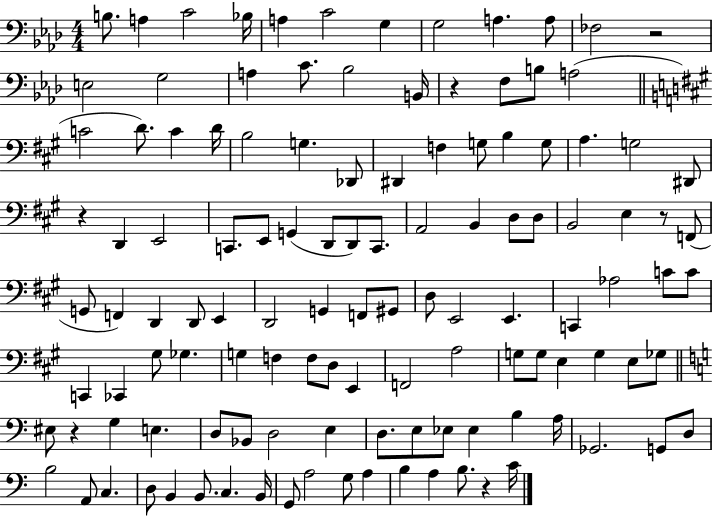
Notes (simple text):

B3/e. A3/q C4/h Bb3/s A3/q C4/h G3/q G3/h A3/q. A3/e Fb3/h R/h E3/h G3/h A3/q C4/e. Bb3/h B2/s R/q F3/e B3/e A3/h C4/h D4/e. C4/q D4/s B3/h G3/q. Db2/e D#2/q F3/q G3/e B3/q G3/e A3/q. G3/h D#2/e R/q D2/q E2/h C2/e. E2/e G2/q D2/e D2/e C2/e. A2/h B2/q D3/e D3/e B2/h E3/q R/e F2/e G2/e F2/q D2/q D2/e E2/q D2/h G2/q F2/e G#2/e D3/e E2/h E2/q. C2/q Ab3/h C4/e C4/e C2/q Cb2/q G#3/e Gb3/q. G3/q F3/q F3/e D3/e E2/q F2/h A3/h G3/e G3/e E3/q G3/q E3/e Gb3/e E#3/e R/q G3/q E3/q. D3/e Bb2/e D3/h E3/q D3/e. E3/e Eb3/e Eb3/q B3/q A3/s Gb2/h. G2/e D3/e B3/h A2/e C3/q. D3/e B2/q B2/e. C3/q. B2/s G2/e A3/h G3/e A3/q B3/q A3/q B3/e. R/q C4/s